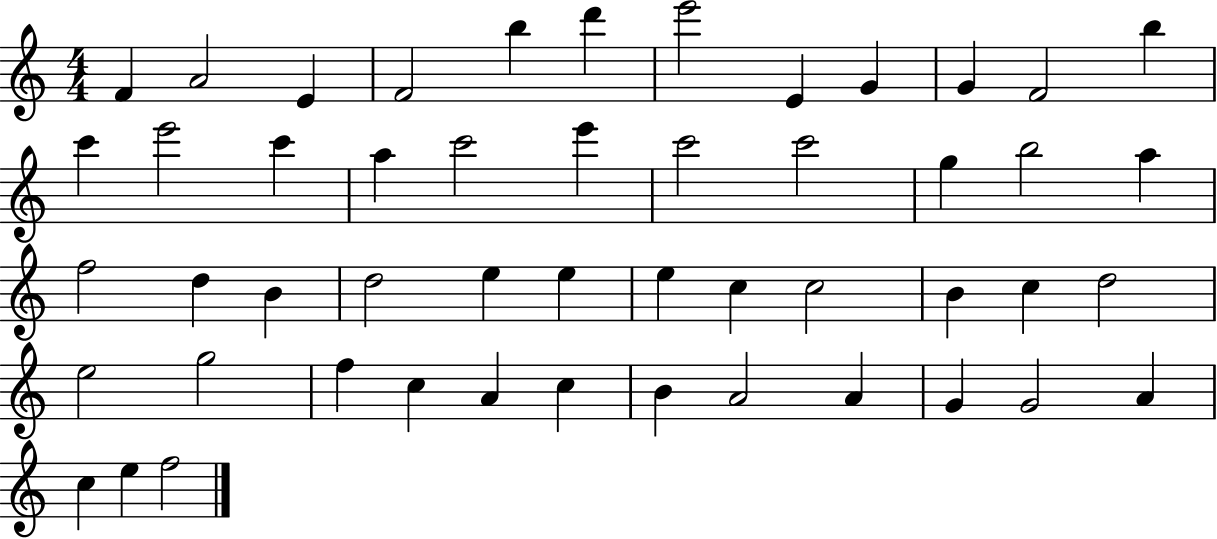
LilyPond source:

{
  \clef treble
  \numericTimeSignature
  \time 4/4
  \key c \major
  f'4 a'2 e'4 | f'2 b''4 d'''4 | e'''2 e'4 g'4 | g'4 f'2 b''4 | \break c'''4 e'''2 c'''4 | a''4 c'''2 e'''4 | c'''2 c'''2 | g''4 b''2 a''4 | \break f''2 d''4 b'4 | d''2 e''4 e''4 | e''4 c''4 c''2 | b'4 c''4 d''2 | \break e''2 g''2 | f''4 c''4 a'4 c''4 | b'4 a'2 a'4 | g'4 g'2 a'4 | \break c''4 e''4 f''2 | \bar "|."
}